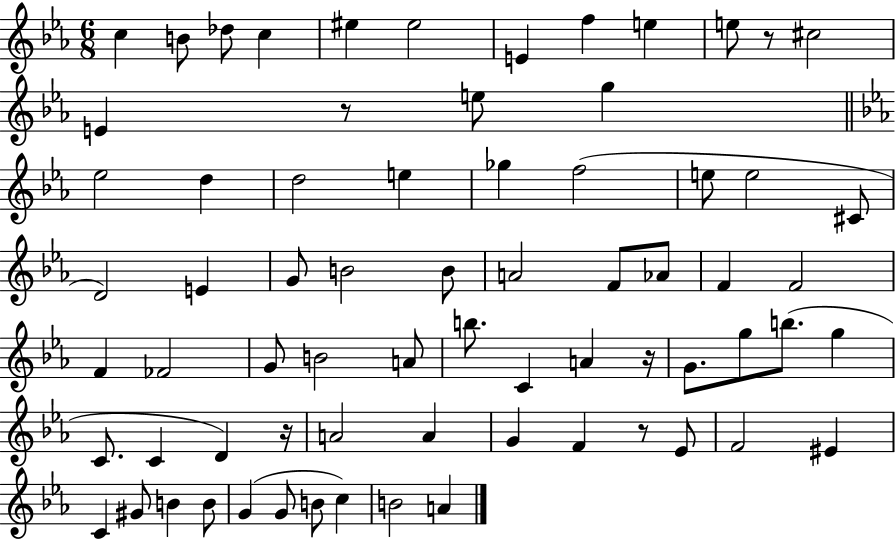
{
  \clef treble
  \numericTimeSignature
  \time 6/8
  \key ees \major
  c''4 b'8 des''8 c''4 | eis''4 eis''2 | e'4 f''4 e''4 | e''8 r8 cis''2 | \break e'4 r8 e''8 g''4 | \bar "||" \break \key ees \major ees''2 d''4 | d''2 e''4 | ges''4 f''2( | e''8 e''2 cis'8 | \break d'2) e'4 | g'8 b'2 b'8 | a'2 f'8 aes'8 | f'4 f'2 | \break f'4 fes'2 | g'8 b'2 a'8 | b''8. c'4 a'4 r16 | g'8. g''8 b''8.( g''4 | \break c'8. c'4 d'4) r16 | a'2 a'4 | g'4 f'4 r8 ees'8 | f'2 eis'4 | \break c'4 gis'8 b'4 b'8 | g'4( g'8 b'8 c''4) | b'2 a'4 | \bar "|."
}